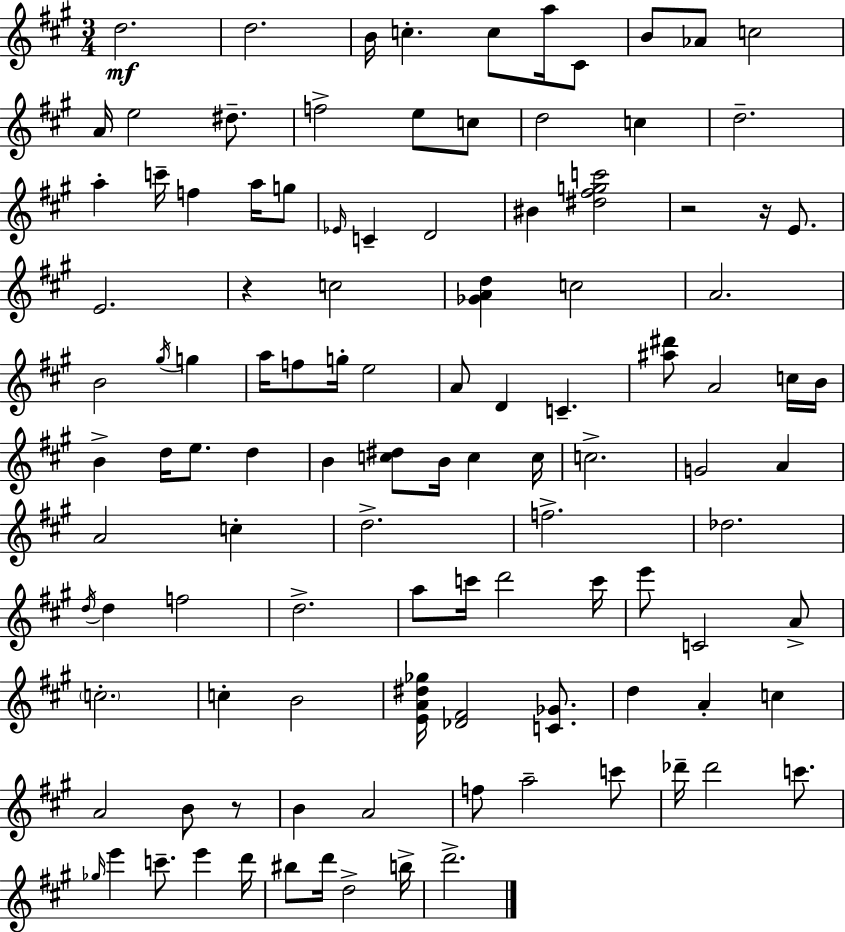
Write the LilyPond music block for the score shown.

{
  \clef treble
  \numericTimeSignature
  \time 3/4
  \key a \major
  d''2.\mf | d''2. | b'16 c''4.-. c''8 a''16 cis'8 | b'8 aes'8 c''2 | \break a'16 e''2 dis''8.-- | f''2-> e''8 c''8 | d''2 c''4 | d''2.-- | \break a''4-. c'''16-- f''4 a''16 g''8 | \grace { ees'16 } c'4-- d'2 | bis'4 <dis'' fis'' g'' c'''>2 | r2 r16 e'8. | \break e'2. | r4 c''2 | <ges' a' d''>4 c''2 | a'2. | \break b'2 \acciaccatura { gis''16 } g''4 | a''16 f''8 g''16-. e''2 | a'8 d'4 c'4.-- | <ais'' dis'''>8 a'2 c''16 b'16 | \break b'4-> d''16 e''8. d''4 | b'4 <c'' dis''>8 b'16 c''4 c''16 | c''2.-> | g'2 a'4 | \break a'2 c''4-. | d''2.-> | f''2.-> | des''2. | \break \acciaccatura { d''16 } d''4 f''2 | d''2.-> | a''8 c'''16 d'''2 c'''16 | e'''8 c'2 a'8-> | \break \parenthesize c''2.-. | c''4-. b'2 | <e' a' dis'' ges''>16 <des' fis'>2 <c' ges'>8. | d''4 a'4-. c''4 | \break a'2 b'8 r8 | b'4 a'2 | f''8 a''2-- c'''8 | des'''16-- des'''2 c'''8. | \break \grace { ges''16 } e'''4 c'''8.-- e'''4 d'''16 | bis''8 d'''16 d''2-> b''16-> | d'''2.-> | \bar "|."
}